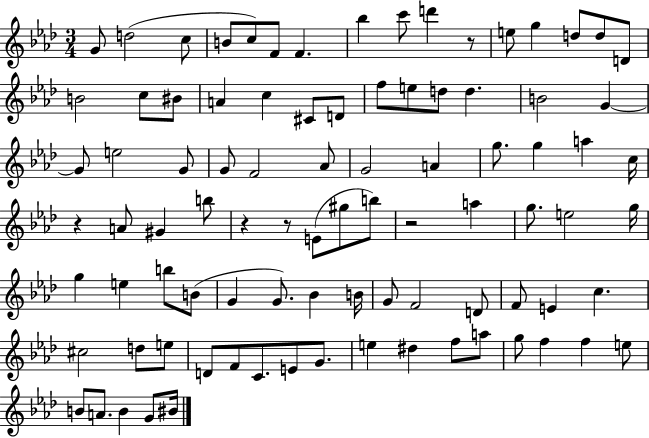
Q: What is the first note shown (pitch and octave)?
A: G4